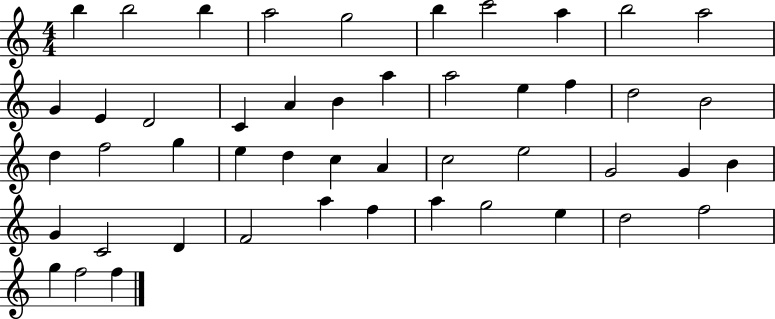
{
  \clef treble
  \numericTimeSignature
  \time 4/4
  \key c \major
  b''4 b''2 b''4 | a''2 g''2 | b''4 c'''2 a''4 | b''2 a''2 | \break g'4 e'4 d'2 | c'4 a'4 b'4 a''4 | a''2 e''4 f''4 | d''2 b'2 | \break d''4 f''2 g''4 | e''4 d''4 c''4 a'4 | c''2 e''2 | g'2 g'4 b'4 | \break g'4 c'2 d'4 | f'2 a''4 f''4 | a''4 g''2 e''4 | d''2 f''2 | \break g''4 f''2 f''4 | \bar "|."
}